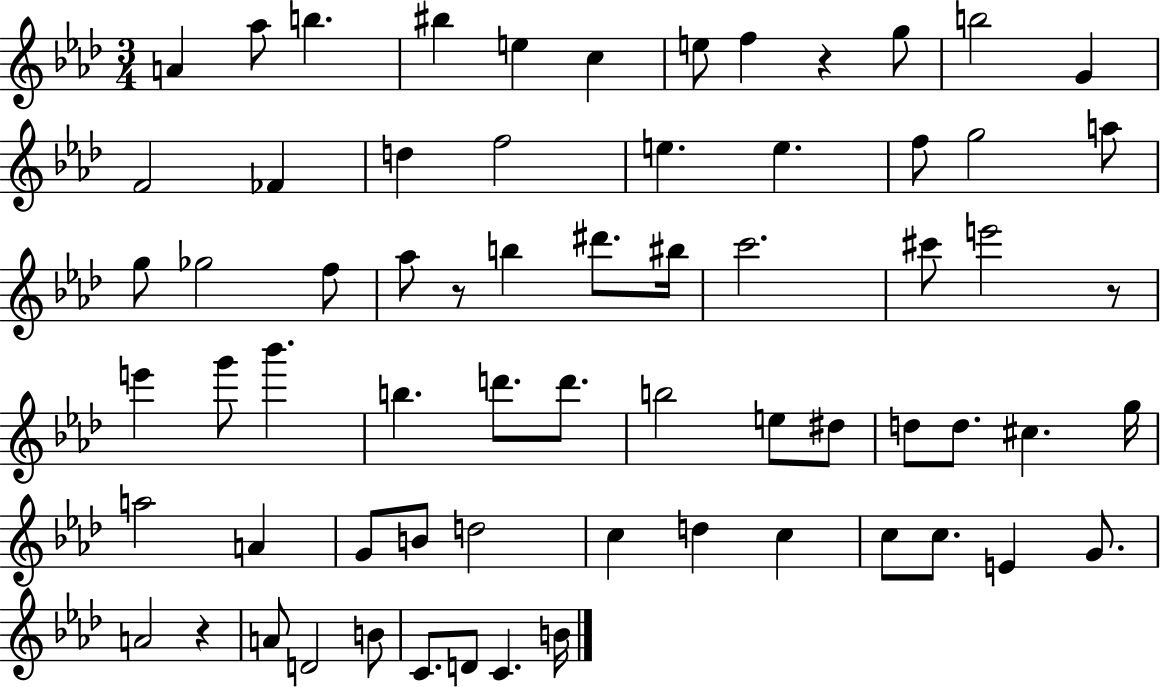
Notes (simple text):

A4/q Ab5/e B5/q. B#5/q E5/q C5/q E5/e F5/q R/q G5/e B5/h G4/q F4/h Fb4/q D5/q F5/h E5/q. E5/q. F5/e G5/h A5/e G5/e Gb5/h F5/e Ab5/e R/e B5/q D#6/e. B#5/s C6/h. C#6/e E6/h R/e E6/q G6/e Bb6/q. B5/q. D6/e. D6/e. B5/h E5/e D#5/e D5/e D5/e. C#5/q. G5/s A5/h A4/q G4/e B4/e D5/h C5/q D5/q C5/q C5/e C5/e. E4/q G4/e. A4/h R/q A4/e D4/h B4/e C4/e. D4/e C4/q. B4/s